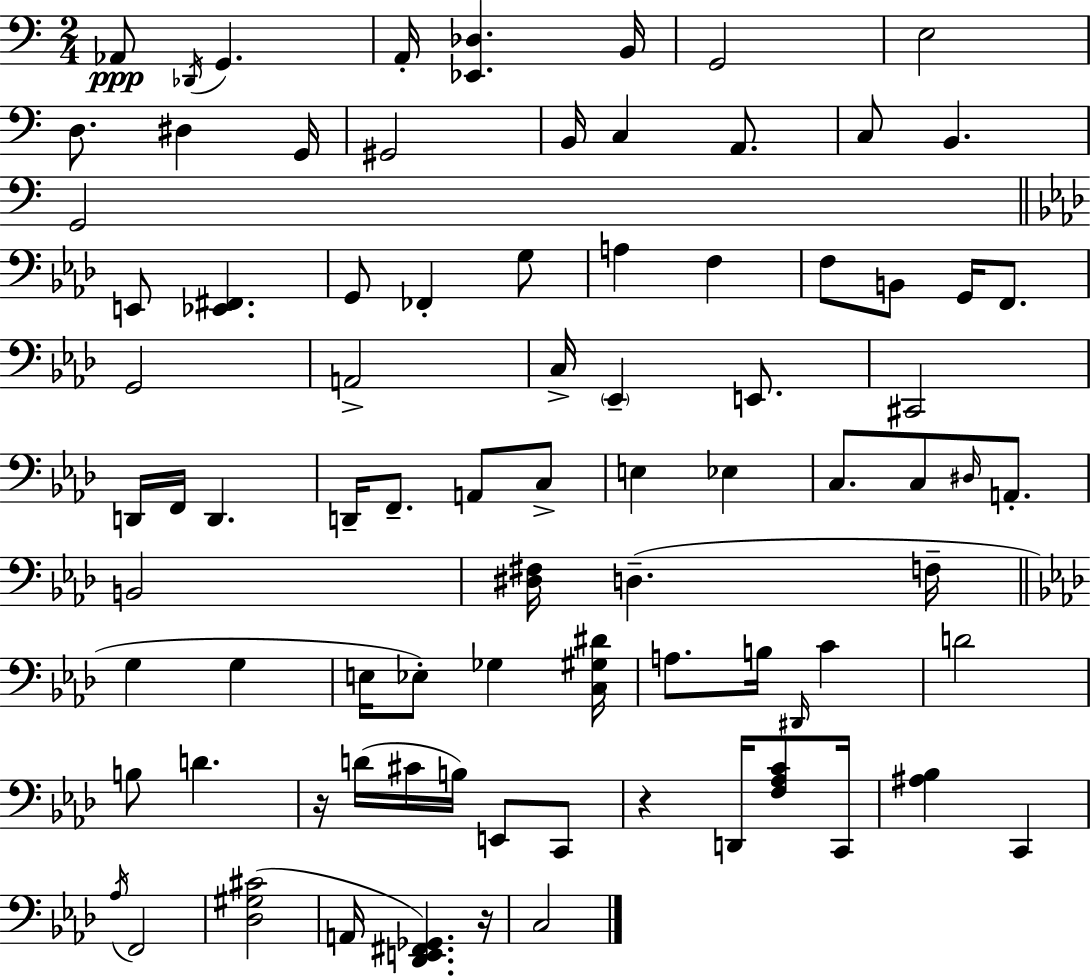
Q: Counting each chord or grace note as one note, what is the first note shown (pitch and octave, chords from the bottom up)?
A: Ab2